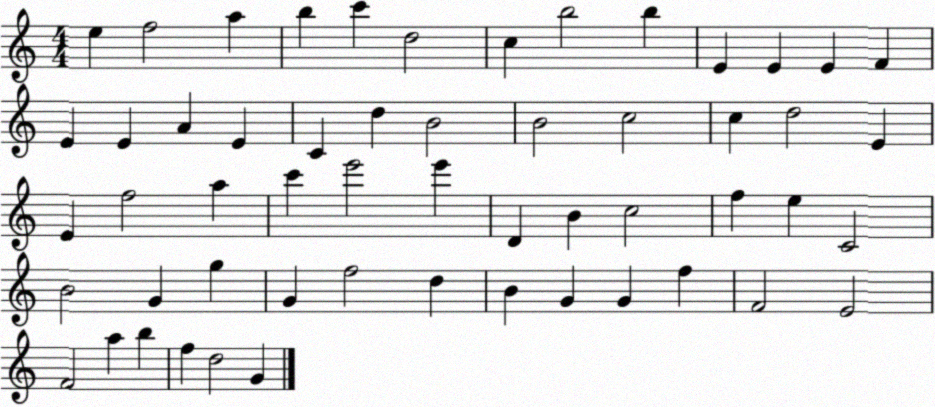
X:1
T:
M:4/4
L:1/8
K:C
e2 f4 a2 | b2 c'2 d4 | c2 b4 b2 | E2 E2 E2 F2 |
E2 E2 A2 E2 | C2 d2 B4 | B4 c4 | c2 d4 E2 |
E2 f4 a2 | c'2 e'4 e'2 | D2 B2 c4 | f2 e2 C4 |
B4 G2 g2 | G2 f4 d2 | B2 G2 G2 f2 | F4 E4 |
F4 a2 b2 | f2 d4 G2 |]